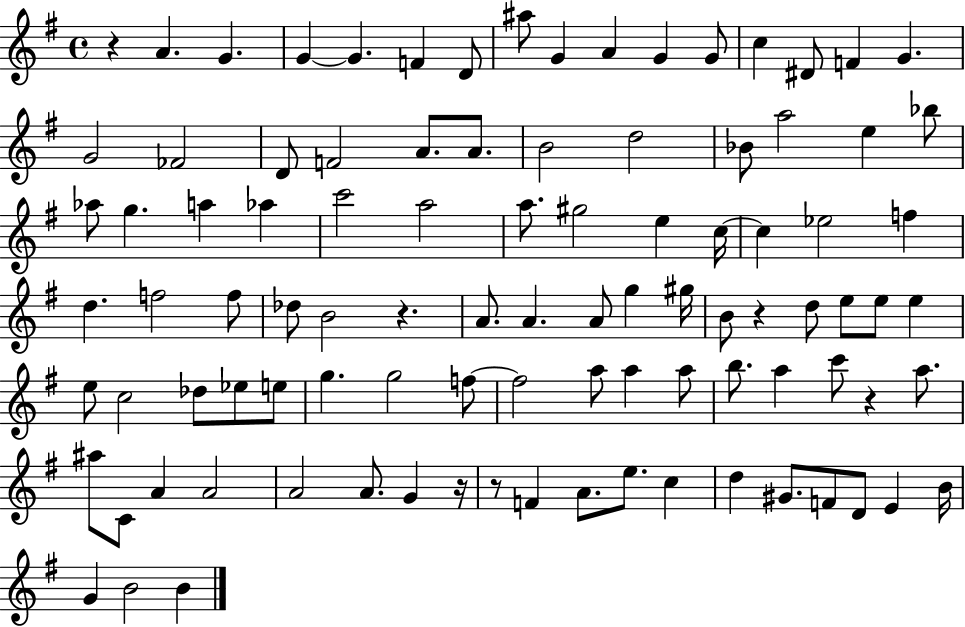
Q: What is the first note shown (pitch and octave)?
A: A4